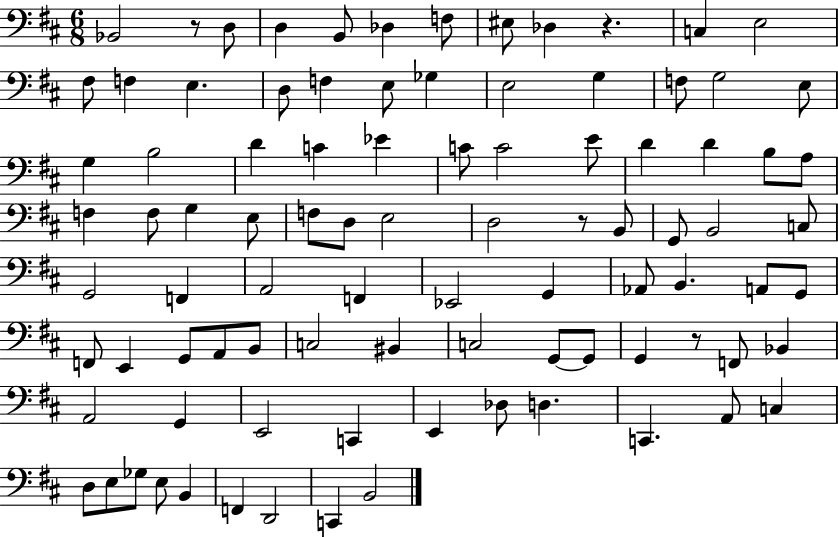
{
  \clef bass
  \numericTimeSignature
  \time 6/8
  \key d \major
  bes,2 r8 d8 | d4 b,8 des4 f8 | eis8 des4 r4. | c4 e2 | \break fis8 f4 e4. | d8 f4 e8 ges4 | e2 g4 | f8 g2 e8 | \break g4 b2 | d'4 c'4 ees'4 | c'8 c'2 e'8 | d'4 d'4 b8 a8 | \break f4 f8 g4 e8 | f8 d8 e2 | d2 r8 b,8 | g,8 b,2 c8 | \break g,2 f,4 | a,2 f,4 | ees,2 g,4 | aes,8 b,4. a,8 g,8 | \break f,8 e,4 g,8 a,8 b,8 | c2 bis,4 | c2 g,8~ g,8 | g,4 r8 f,8 bes,4 | \break a,2 g,4 | e,2 c,4 | e,4 des8 d4. | c,4. a,8 c4 | \break d8 e8 ges8 e8 b,4 | f,4 d,2 | c,4 b,2 | \bar "|."
}